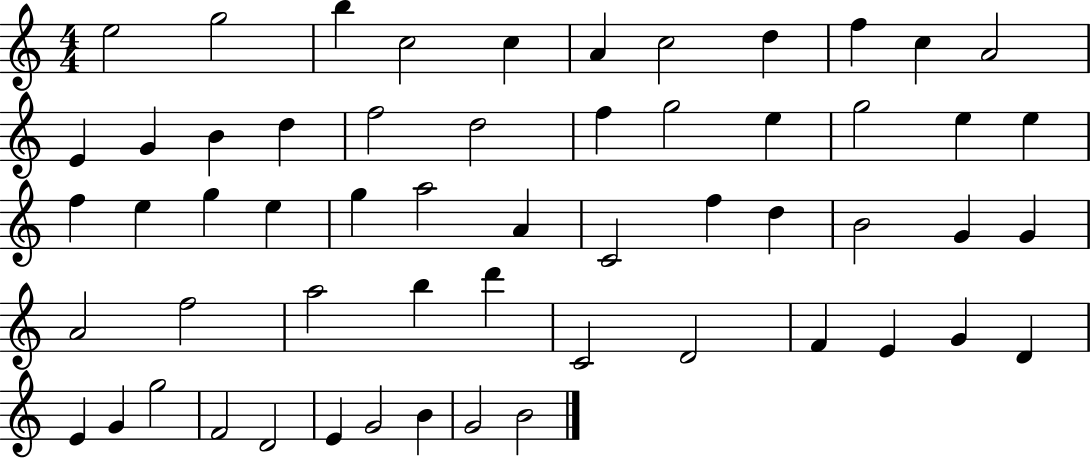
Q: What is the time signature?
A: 4/4